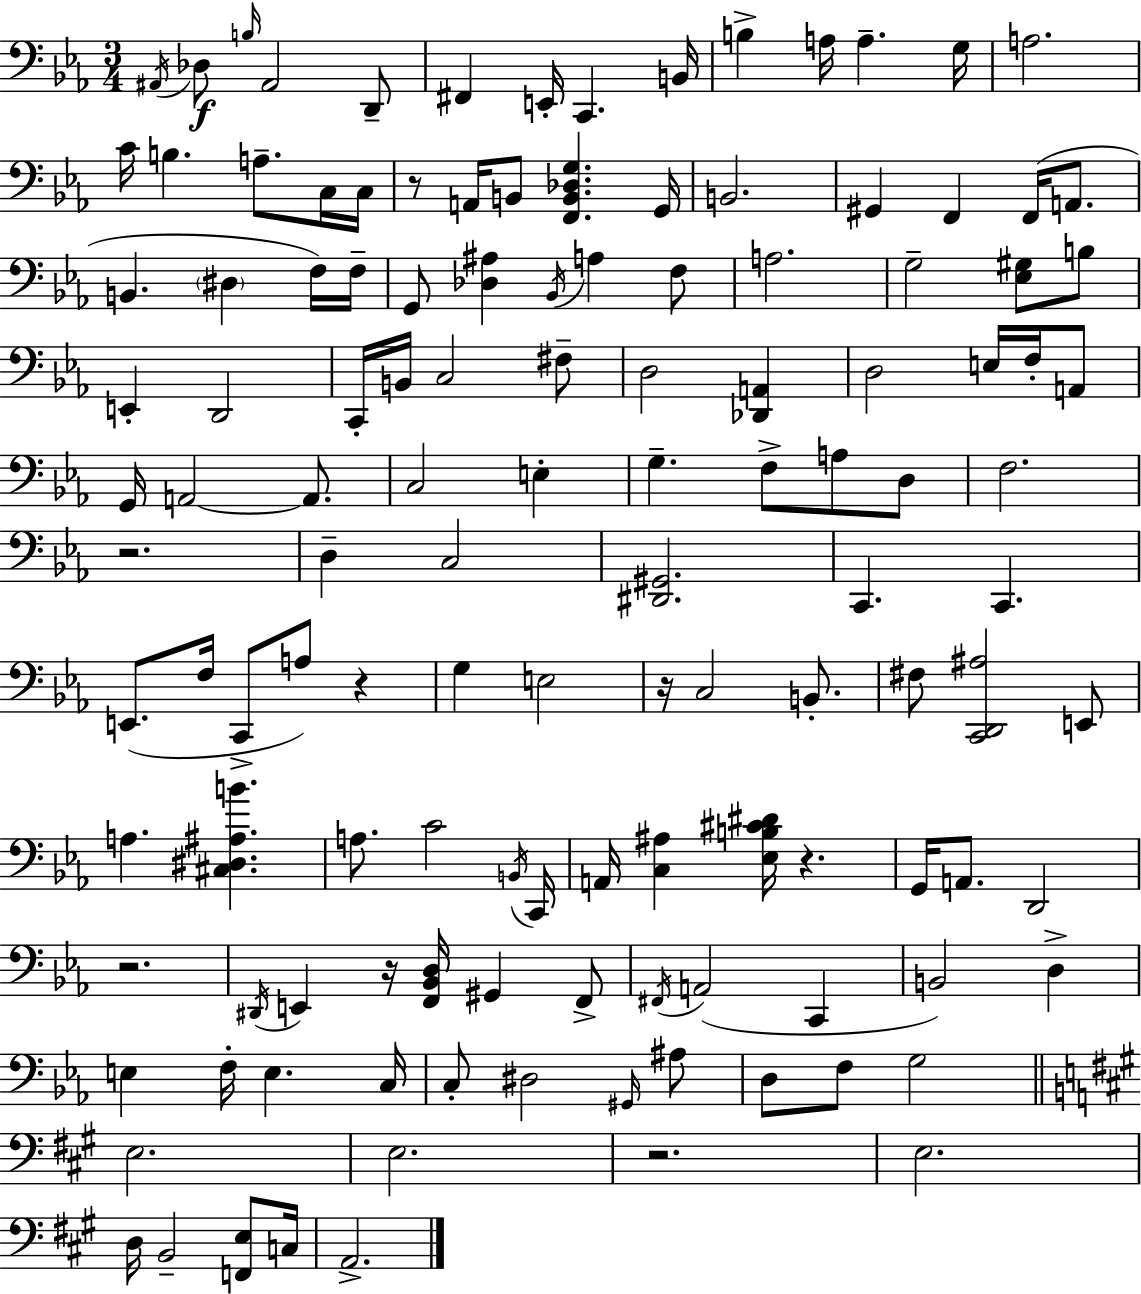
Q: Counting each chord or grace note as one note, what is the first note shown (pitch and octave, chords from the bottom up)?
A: A#2